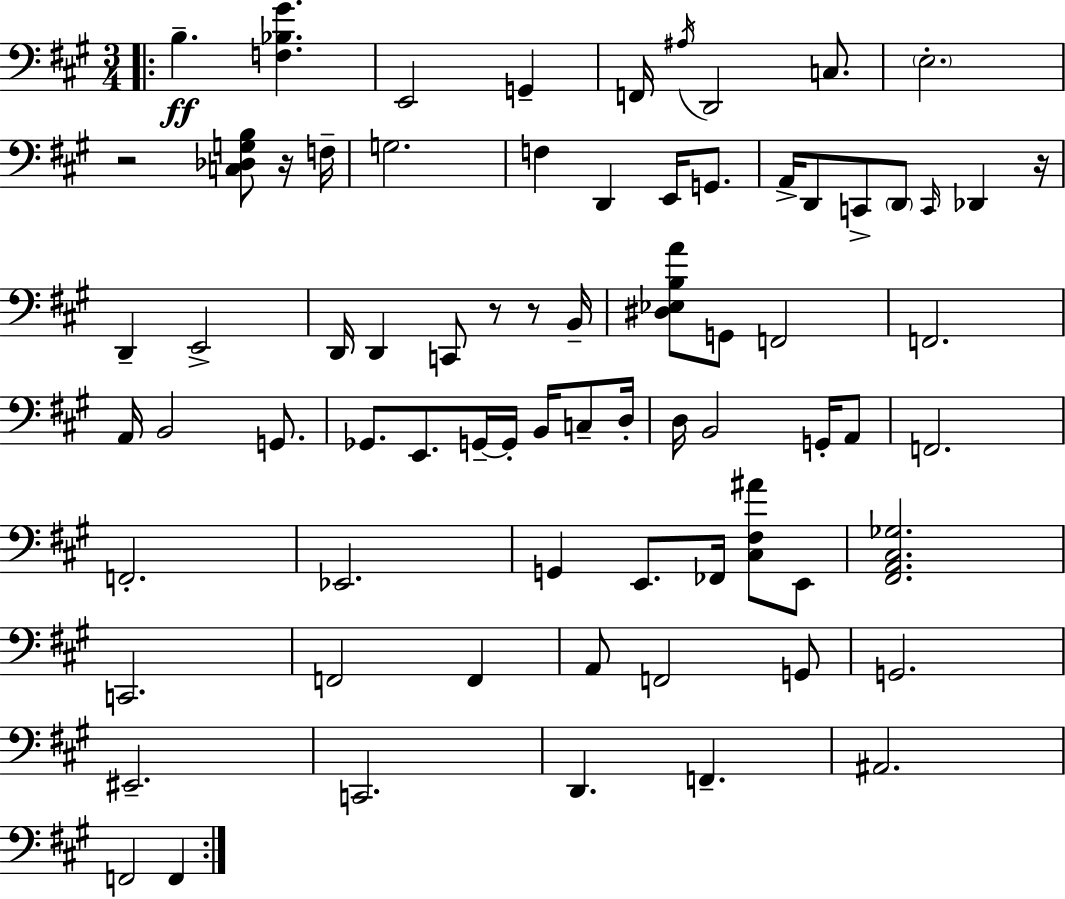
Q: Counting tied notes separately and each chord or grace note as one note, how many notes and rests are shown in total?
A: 74